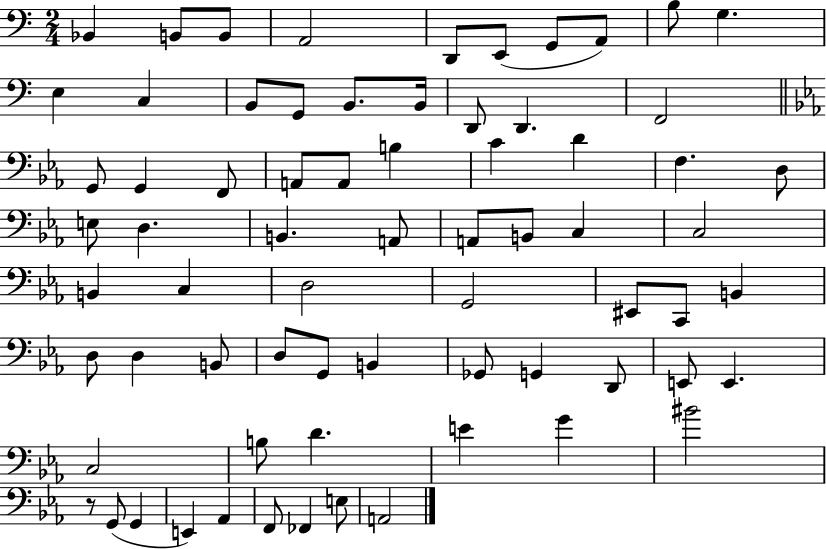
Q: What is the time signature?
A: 2/4